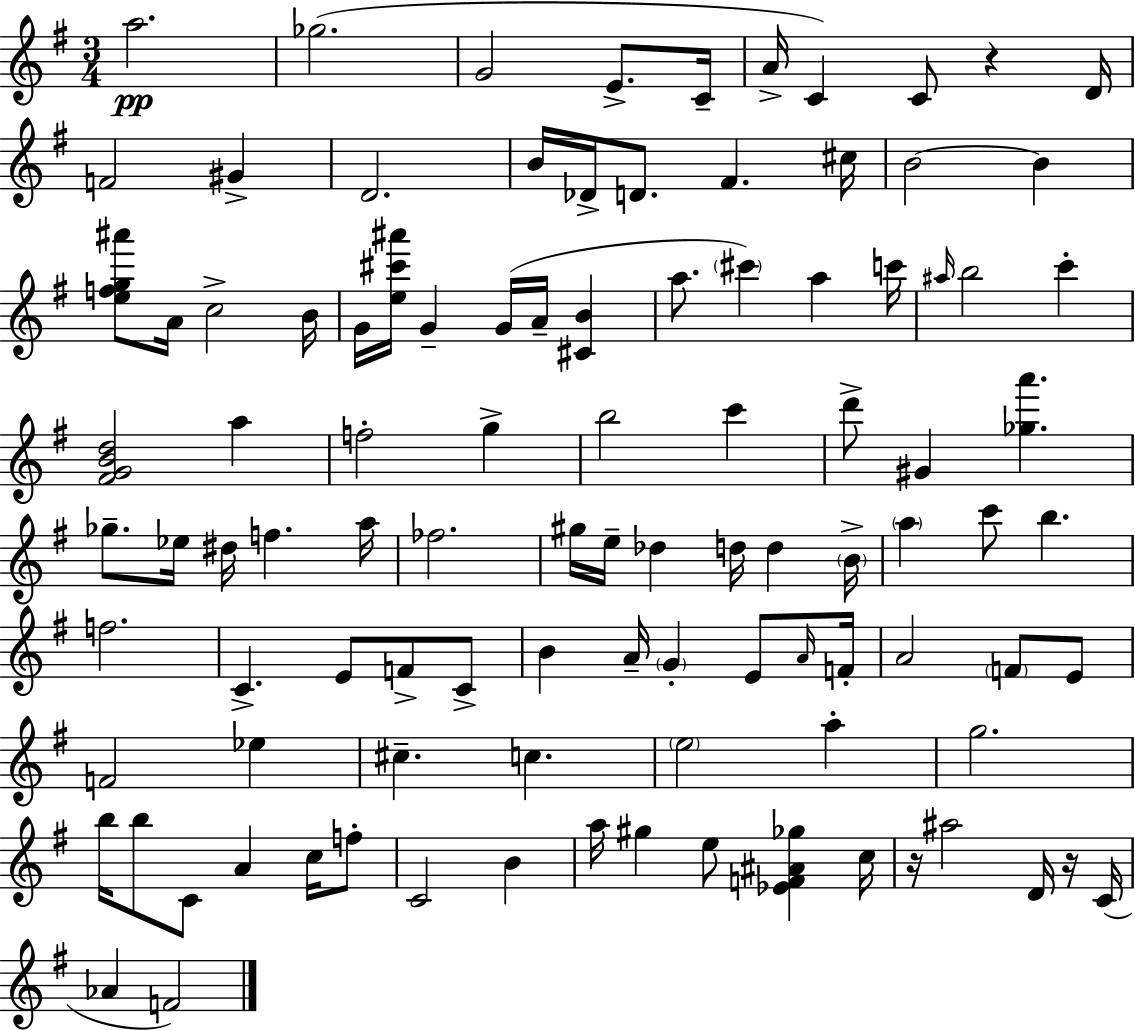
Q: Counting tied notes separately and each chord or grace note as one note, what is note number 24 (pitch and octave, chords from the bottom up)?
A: G4